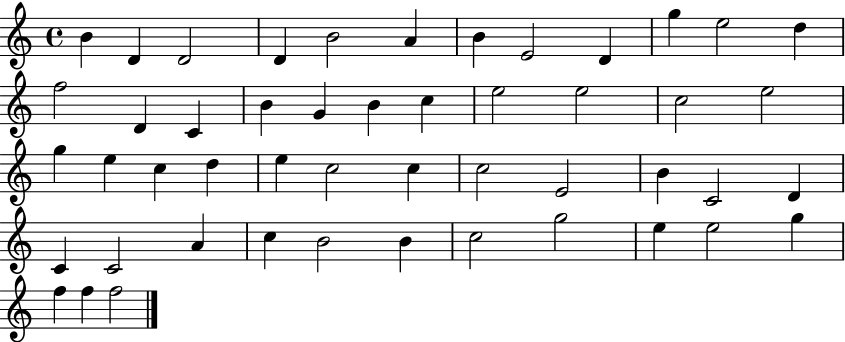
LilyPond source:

{
  \clef treble
  \time 4/4
  \defaultTimeSignature
  \key c \major
  b'4 d'4 d'2 | d'4 b'2 a'4 | b'4 e'2 d'4 | g''4 e''2 d''4 | \break f''2 d'4 c'4 | b'4 g'4 b'4 c''4 | e''2 e''2 | c''2 e''2 | \break g''4 e''4 c''4 d''4 | e''4 c''2 c''4 | c''2 e'2 | b'4 c'2 d'4 | \break c'4 c'2 a'4 | c''4 b'2 b'4 | c''2 g''2 | e''4 e''2 g''4 | \break f''4 f''4 f''2 | \bar "|."
}